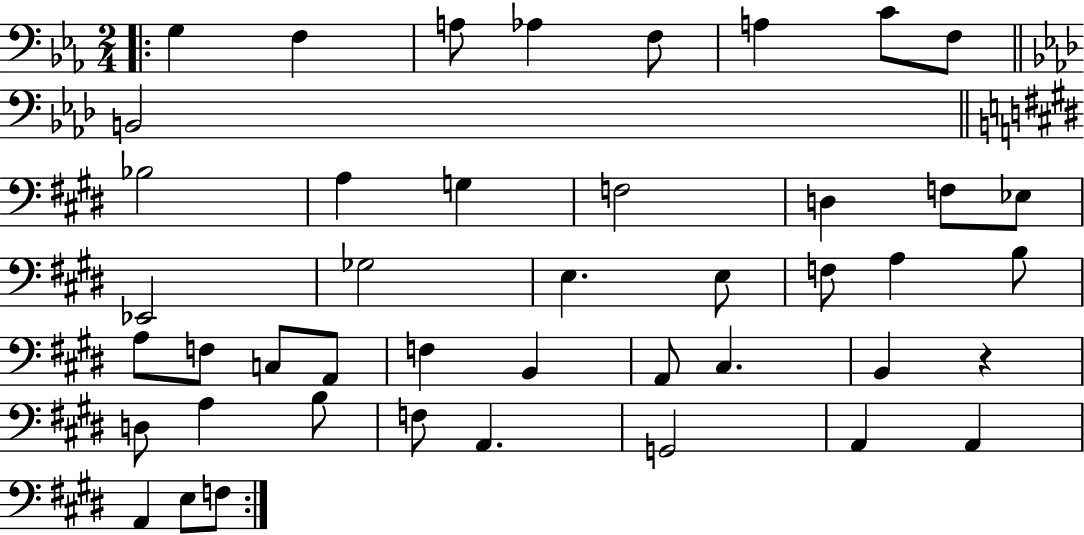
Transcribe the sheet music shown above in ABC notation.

X:1
T:
M:2/4
L:1/8
K:Eb clef=bass
|: G,2 F,2 | =A, _A,2 F, | =A,2 C F, ||
K:Fm clef=bass
=B,,4 ||
K:E clef=bass
_B,4 | A,2 =G,2 | =F,4 | =D,2 =F, _E, |
_E,,4 | _G,4 | E,3 E, | =F, A,2 B, |
A, =F, =C, A,, | =F,2 B,,2 | A,, C,3 | B,,2 z2 |
=D, A,2 B, | =F, A,,3 | =G,,4 | A,,2 A,,2 |
A,,2 E, =F, :|